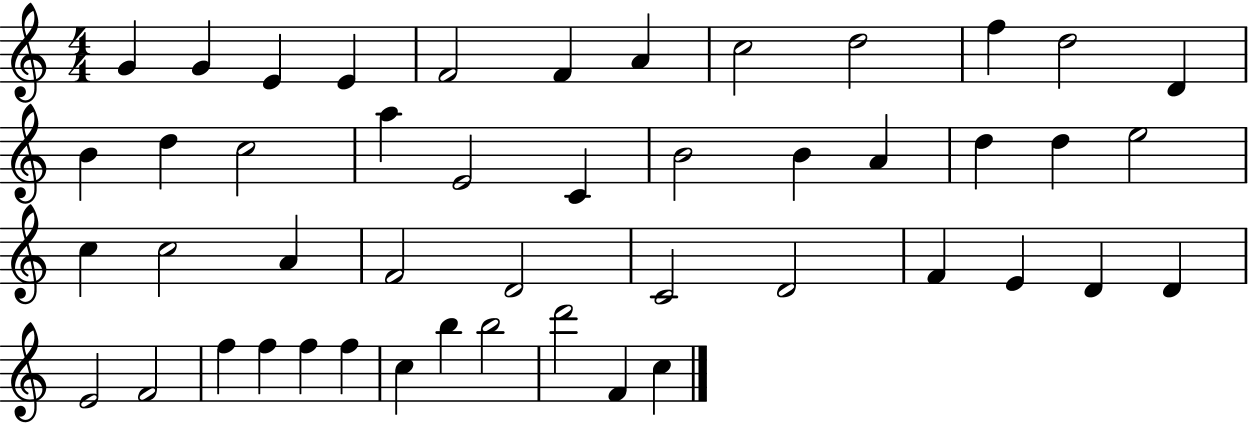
{
  \clef treble
  \numericTimeSignature
  \time 4/4
  \key c \major
  g'4 g'4 e'4 e'4 | f'2 f'4 a'4 | c''2 d''2 | f''4 d''2 d'4 | \break b'4 d''4 c''2 | a''4 e'2 c'4 | b'2 b'4 a'4 | d''4 d''4 e''2 | \break c''4 c''2 a'4 | f'2 d'2 | c'2 d'2 | f'4 e'4 d'4 d'4 | \break e'2 f'2 | f''4 f''4 f''4 f''4 | c''4 b''4 b''2 | d'''2 f'4 c''4 | \break \bar "|."
}